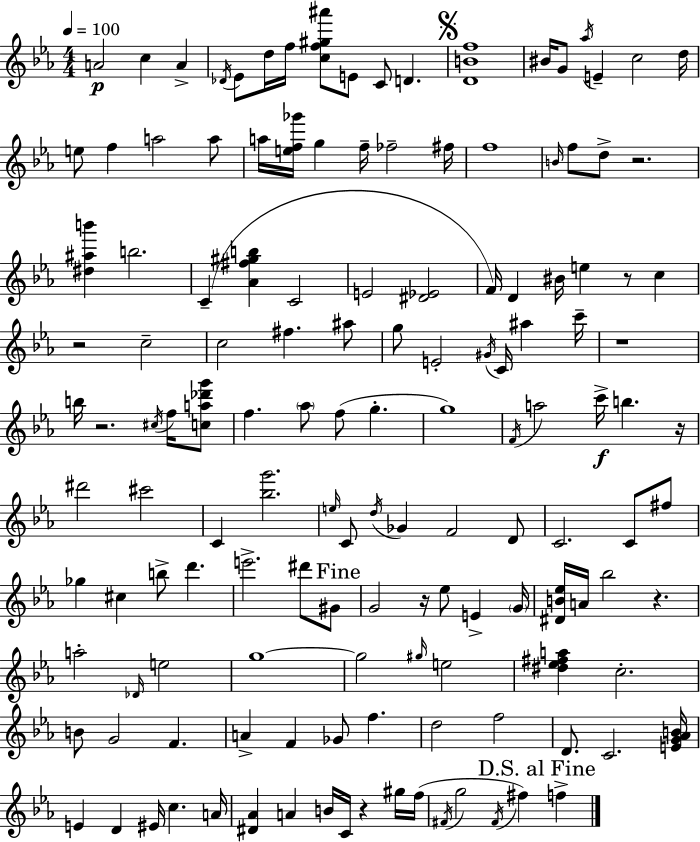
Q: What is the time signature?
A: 4/4